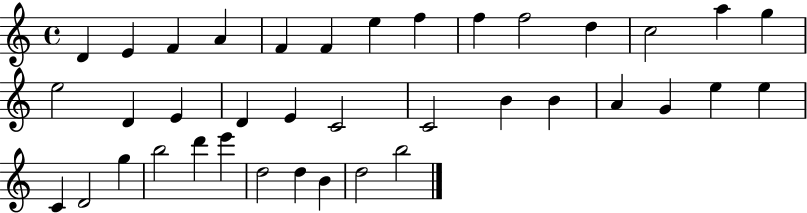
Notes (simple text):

D4/q E4/q F4/q A4/q F4/q F4/q E5/q F5/q F5/q F5/h D5/q C5/h A5/q G5/q E5/h D4/q E4/q D4/q E4/q C4/h C4/h B4/q B4/q A4/q G4/q E5/q E5/q C4/q D4/h G5/q B5/h D6/q E6/q D5/h D5/q B4/q D5/h B5/h